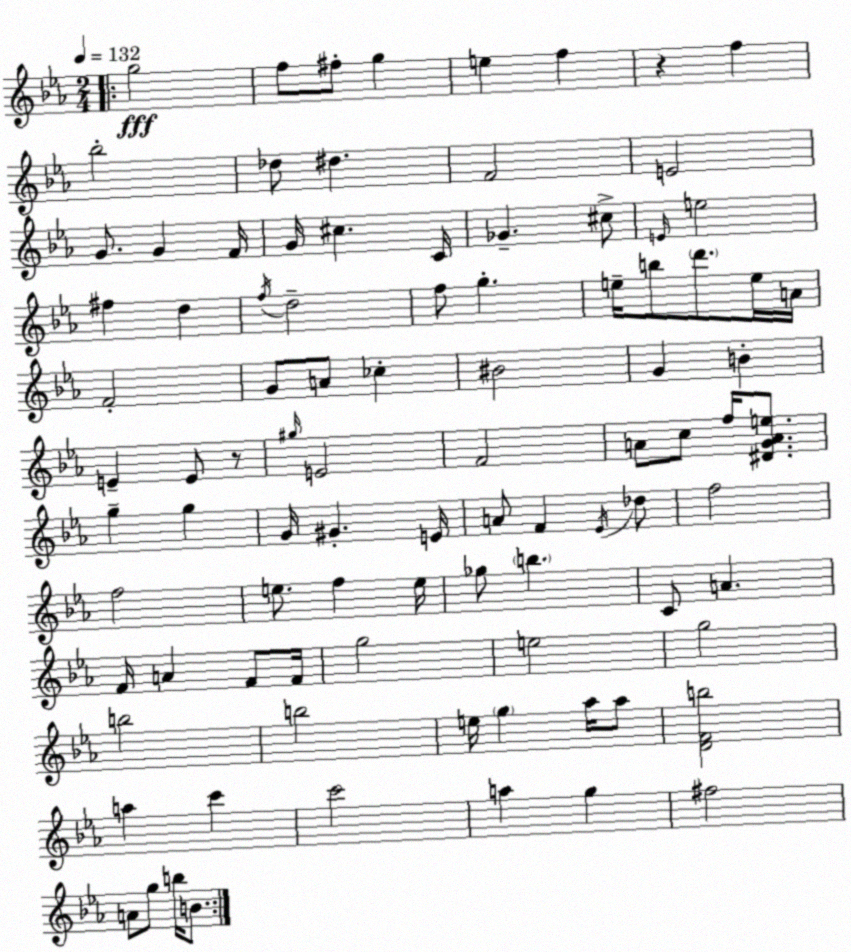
X:1
T:
M:2/4
L:1/8
Q:1/4=132
K:Cm
|: !fff!g4 | f .^f g2 | =e2 f2 | z2 f2 |
.b4 | _d ^d3 | F4 | =E4 |
G3/2 G2 F/2 | G/2 ^c3 =C/2 | !tenuto!_G3 !accent!^c | {=E/2} =e4 |
^f2 d2 | {/f/2} !tenuto!d4 | f .g3 | !tenuto!=e/2 =b d'3/2 =e/2 =A/2 |
.F4 | G =A ._c2 | ^B4 | G2 .=B2 |
!tenuto!=E2 =E z | {^g/2} =E4 | F4 | =A c f/2 [^DG=A=e]3/2 |
!tenuto!g2 g2 | G/2 .^G3 =E/2 | =A F2 {/E/2} _d | f4 |
f4 | =e3/2 f2 =e/2 | _g =b3 | C =A3 |
F/2 =A2 F F/2 | g4 | =e4 | g4 |
=b4 | =b4 | =e/2 g2 a/2 a | [DF=b]4 |
=a2 c'2 | c'4 | =a2 g2 | ^f4 |
=A g =b/2 =B3/2 :|